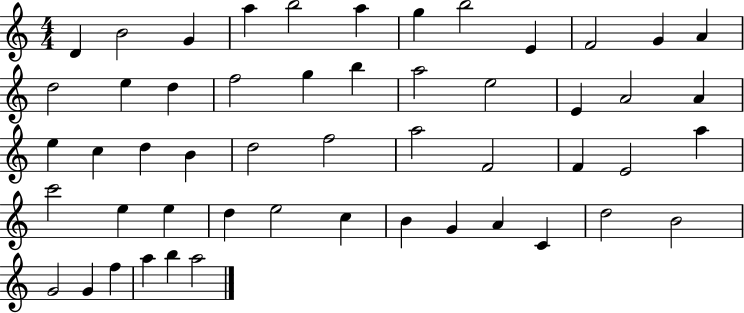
{
  \clef treble
  \numericTimeSignature
  \time 4/4
  \key c \major
  d'4 b'2 g'4 | a''4 b''2 a''4 | g''4 b''2 e'4 | f'2 g'4 a'4 | \break d''2 e''4 d''4 | f''2 g''4 b''4 | a''2 e''2 | e'4 a'2 a'4 | \break e''4 c''4 d''4 b'4 | d''2 f''2 | a''2 f'2 | f'4 e'2 a''4 | \break c'''2 e''4 e''4 | d''4 e''2 c''4 | b'4 g'4 a'4 c'4 | d''2 b'2 | \break g'2 g'4 f''4 | a''4 b''4 a''2 | \bar "|."
}